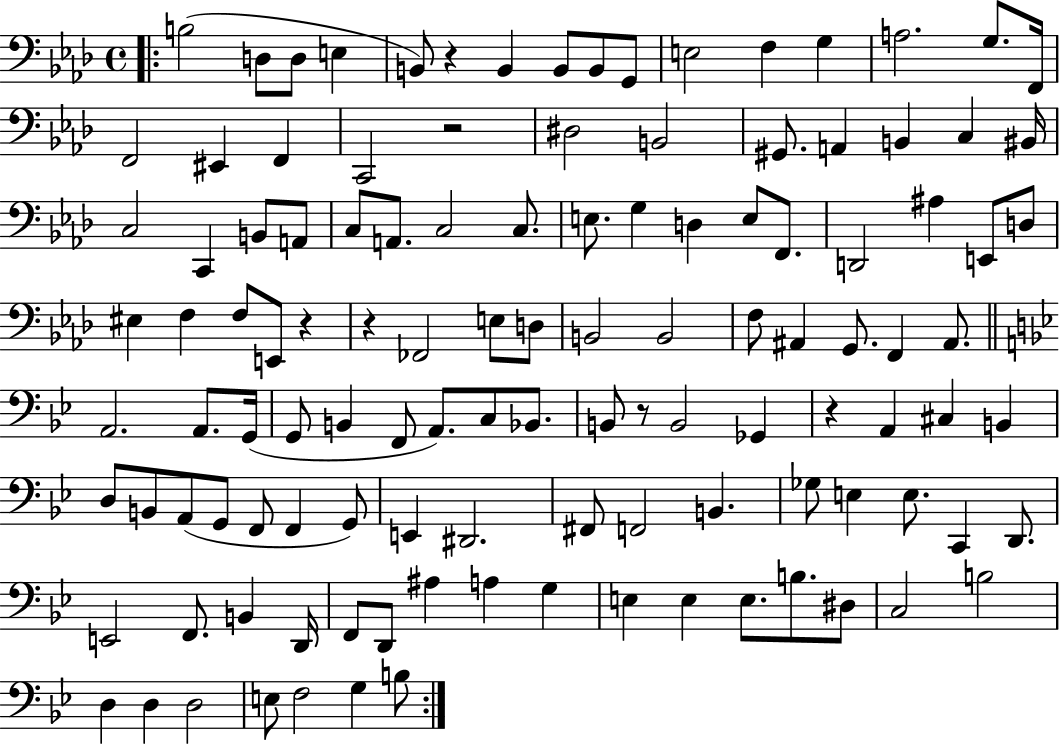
{
  \clef bass
  \time 4/4
  \defaultTimeSignature
  \key aes \major
  \repeat volta 2 { \bar ".|:" b2( d8 d8 e4 | b,8) r4 b,4 b,8 b,8 g,8 | e2 f4 g4 | a2. g8. f,16 | \break f,2 eis,4 f,4 | c,2 r2 | dis2 b,2 | gis,8. a,4 b,4 c4 bis,16 | \break c2 c,4 b,8 a,8 | c8 a,8. c2 c8. | e8. g4 d4 e8 f,8. | d,2 ais4 e,8 d8 | \break eis4 f4 f8 e,8 r4 | r4 fes,2 e8 d8 | b,2 b,2 | f8 ais,4 g,8. f,4 ais,8. | \break \bar "||" \break \key bes \major a,2. a,8. g,16( | g,8 b,4 f,8 a,8.) c8 bes,8. | b,8 r8 b,2 ges,4 | r4 a,4 cis4 b,4 | \break d8 b,8 a,8( g,8 f,8 f,4 g,8) | e,4 dis,2. | fis,8 f,2 b,4. | ges8 e4 e8. c,4 d,8. | \break e,2 f,8. b,4 d,16 | f,8 d,8 ais4 a4 g4 | e4 e4 e8. b8. dis8 | c2 b2 | \break d4 d4 d2 | e8 f2 g4 b8 | }
}